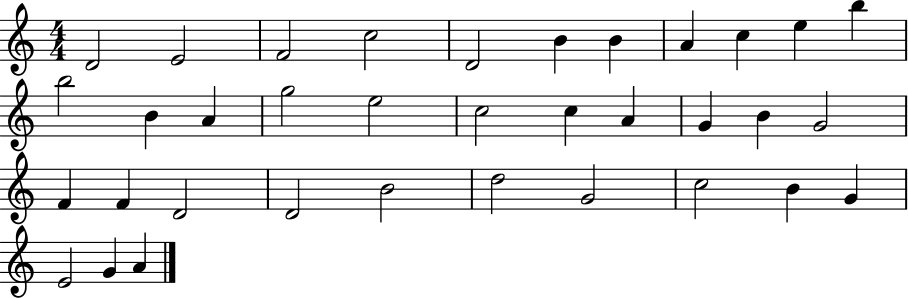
D4/h E4/h F4/h C5/h D4/h B4/q B4/q A4/q C5/q E5/q B5/q B5/h B4/q A4/q G5/h E5/h C5/h C5/q A4/q G4/q B4/q G4/h F4/q F4/q D4/h D4/h B4/h D5/h G4/h C5/h B4/q G4/q E4/h G4/q A4/q